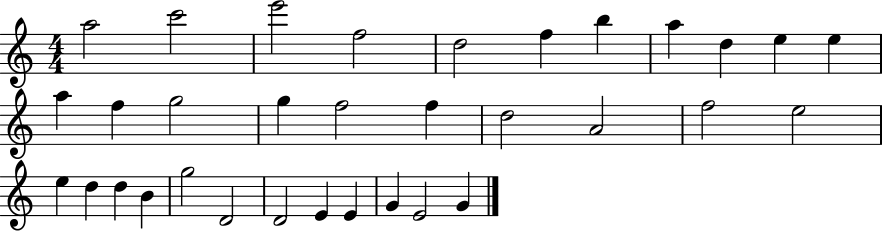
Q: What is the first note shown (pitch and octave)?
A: A5